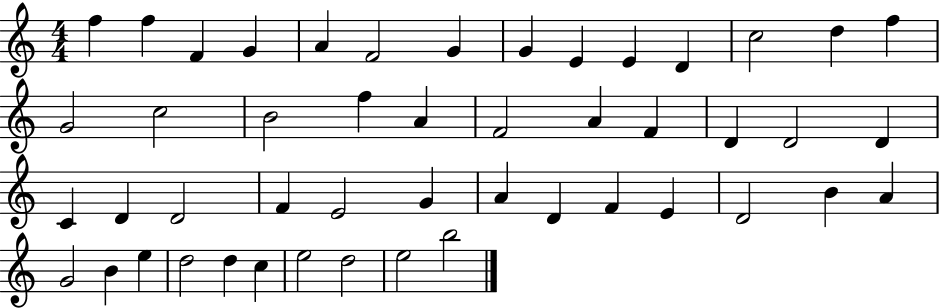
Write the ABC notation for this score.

X:1
T:
M:4/4
L:1/8
K:C
f2 f2 F2 G2 | A2 F4 G2 | G2 E2 E2 D2 | c4 d2 f2 |
G4 c4 | B4 f2 A2 | F4 A2 F2 | D2 D4 D2 |
C2 D2 D4 | F2 E4 G2 | A2 D2 F2 E2 | D4 B2 A2 |
G4 B2 e2 | d4 d2 c2 | e4 d4 | e4 b4 |]